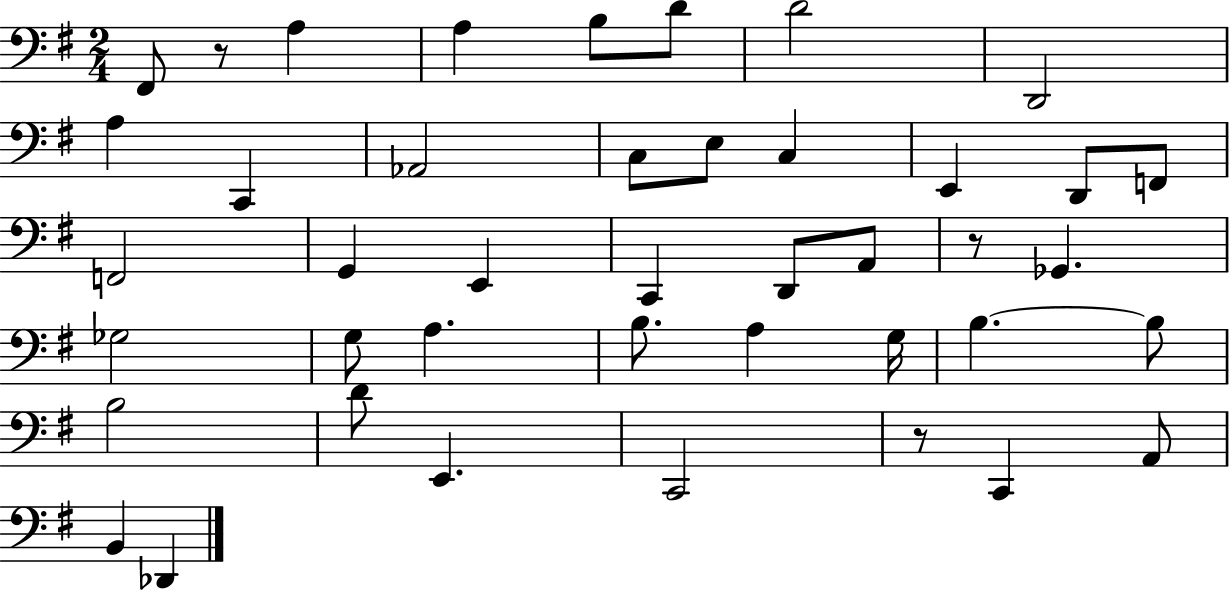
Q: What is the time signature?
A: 2/4